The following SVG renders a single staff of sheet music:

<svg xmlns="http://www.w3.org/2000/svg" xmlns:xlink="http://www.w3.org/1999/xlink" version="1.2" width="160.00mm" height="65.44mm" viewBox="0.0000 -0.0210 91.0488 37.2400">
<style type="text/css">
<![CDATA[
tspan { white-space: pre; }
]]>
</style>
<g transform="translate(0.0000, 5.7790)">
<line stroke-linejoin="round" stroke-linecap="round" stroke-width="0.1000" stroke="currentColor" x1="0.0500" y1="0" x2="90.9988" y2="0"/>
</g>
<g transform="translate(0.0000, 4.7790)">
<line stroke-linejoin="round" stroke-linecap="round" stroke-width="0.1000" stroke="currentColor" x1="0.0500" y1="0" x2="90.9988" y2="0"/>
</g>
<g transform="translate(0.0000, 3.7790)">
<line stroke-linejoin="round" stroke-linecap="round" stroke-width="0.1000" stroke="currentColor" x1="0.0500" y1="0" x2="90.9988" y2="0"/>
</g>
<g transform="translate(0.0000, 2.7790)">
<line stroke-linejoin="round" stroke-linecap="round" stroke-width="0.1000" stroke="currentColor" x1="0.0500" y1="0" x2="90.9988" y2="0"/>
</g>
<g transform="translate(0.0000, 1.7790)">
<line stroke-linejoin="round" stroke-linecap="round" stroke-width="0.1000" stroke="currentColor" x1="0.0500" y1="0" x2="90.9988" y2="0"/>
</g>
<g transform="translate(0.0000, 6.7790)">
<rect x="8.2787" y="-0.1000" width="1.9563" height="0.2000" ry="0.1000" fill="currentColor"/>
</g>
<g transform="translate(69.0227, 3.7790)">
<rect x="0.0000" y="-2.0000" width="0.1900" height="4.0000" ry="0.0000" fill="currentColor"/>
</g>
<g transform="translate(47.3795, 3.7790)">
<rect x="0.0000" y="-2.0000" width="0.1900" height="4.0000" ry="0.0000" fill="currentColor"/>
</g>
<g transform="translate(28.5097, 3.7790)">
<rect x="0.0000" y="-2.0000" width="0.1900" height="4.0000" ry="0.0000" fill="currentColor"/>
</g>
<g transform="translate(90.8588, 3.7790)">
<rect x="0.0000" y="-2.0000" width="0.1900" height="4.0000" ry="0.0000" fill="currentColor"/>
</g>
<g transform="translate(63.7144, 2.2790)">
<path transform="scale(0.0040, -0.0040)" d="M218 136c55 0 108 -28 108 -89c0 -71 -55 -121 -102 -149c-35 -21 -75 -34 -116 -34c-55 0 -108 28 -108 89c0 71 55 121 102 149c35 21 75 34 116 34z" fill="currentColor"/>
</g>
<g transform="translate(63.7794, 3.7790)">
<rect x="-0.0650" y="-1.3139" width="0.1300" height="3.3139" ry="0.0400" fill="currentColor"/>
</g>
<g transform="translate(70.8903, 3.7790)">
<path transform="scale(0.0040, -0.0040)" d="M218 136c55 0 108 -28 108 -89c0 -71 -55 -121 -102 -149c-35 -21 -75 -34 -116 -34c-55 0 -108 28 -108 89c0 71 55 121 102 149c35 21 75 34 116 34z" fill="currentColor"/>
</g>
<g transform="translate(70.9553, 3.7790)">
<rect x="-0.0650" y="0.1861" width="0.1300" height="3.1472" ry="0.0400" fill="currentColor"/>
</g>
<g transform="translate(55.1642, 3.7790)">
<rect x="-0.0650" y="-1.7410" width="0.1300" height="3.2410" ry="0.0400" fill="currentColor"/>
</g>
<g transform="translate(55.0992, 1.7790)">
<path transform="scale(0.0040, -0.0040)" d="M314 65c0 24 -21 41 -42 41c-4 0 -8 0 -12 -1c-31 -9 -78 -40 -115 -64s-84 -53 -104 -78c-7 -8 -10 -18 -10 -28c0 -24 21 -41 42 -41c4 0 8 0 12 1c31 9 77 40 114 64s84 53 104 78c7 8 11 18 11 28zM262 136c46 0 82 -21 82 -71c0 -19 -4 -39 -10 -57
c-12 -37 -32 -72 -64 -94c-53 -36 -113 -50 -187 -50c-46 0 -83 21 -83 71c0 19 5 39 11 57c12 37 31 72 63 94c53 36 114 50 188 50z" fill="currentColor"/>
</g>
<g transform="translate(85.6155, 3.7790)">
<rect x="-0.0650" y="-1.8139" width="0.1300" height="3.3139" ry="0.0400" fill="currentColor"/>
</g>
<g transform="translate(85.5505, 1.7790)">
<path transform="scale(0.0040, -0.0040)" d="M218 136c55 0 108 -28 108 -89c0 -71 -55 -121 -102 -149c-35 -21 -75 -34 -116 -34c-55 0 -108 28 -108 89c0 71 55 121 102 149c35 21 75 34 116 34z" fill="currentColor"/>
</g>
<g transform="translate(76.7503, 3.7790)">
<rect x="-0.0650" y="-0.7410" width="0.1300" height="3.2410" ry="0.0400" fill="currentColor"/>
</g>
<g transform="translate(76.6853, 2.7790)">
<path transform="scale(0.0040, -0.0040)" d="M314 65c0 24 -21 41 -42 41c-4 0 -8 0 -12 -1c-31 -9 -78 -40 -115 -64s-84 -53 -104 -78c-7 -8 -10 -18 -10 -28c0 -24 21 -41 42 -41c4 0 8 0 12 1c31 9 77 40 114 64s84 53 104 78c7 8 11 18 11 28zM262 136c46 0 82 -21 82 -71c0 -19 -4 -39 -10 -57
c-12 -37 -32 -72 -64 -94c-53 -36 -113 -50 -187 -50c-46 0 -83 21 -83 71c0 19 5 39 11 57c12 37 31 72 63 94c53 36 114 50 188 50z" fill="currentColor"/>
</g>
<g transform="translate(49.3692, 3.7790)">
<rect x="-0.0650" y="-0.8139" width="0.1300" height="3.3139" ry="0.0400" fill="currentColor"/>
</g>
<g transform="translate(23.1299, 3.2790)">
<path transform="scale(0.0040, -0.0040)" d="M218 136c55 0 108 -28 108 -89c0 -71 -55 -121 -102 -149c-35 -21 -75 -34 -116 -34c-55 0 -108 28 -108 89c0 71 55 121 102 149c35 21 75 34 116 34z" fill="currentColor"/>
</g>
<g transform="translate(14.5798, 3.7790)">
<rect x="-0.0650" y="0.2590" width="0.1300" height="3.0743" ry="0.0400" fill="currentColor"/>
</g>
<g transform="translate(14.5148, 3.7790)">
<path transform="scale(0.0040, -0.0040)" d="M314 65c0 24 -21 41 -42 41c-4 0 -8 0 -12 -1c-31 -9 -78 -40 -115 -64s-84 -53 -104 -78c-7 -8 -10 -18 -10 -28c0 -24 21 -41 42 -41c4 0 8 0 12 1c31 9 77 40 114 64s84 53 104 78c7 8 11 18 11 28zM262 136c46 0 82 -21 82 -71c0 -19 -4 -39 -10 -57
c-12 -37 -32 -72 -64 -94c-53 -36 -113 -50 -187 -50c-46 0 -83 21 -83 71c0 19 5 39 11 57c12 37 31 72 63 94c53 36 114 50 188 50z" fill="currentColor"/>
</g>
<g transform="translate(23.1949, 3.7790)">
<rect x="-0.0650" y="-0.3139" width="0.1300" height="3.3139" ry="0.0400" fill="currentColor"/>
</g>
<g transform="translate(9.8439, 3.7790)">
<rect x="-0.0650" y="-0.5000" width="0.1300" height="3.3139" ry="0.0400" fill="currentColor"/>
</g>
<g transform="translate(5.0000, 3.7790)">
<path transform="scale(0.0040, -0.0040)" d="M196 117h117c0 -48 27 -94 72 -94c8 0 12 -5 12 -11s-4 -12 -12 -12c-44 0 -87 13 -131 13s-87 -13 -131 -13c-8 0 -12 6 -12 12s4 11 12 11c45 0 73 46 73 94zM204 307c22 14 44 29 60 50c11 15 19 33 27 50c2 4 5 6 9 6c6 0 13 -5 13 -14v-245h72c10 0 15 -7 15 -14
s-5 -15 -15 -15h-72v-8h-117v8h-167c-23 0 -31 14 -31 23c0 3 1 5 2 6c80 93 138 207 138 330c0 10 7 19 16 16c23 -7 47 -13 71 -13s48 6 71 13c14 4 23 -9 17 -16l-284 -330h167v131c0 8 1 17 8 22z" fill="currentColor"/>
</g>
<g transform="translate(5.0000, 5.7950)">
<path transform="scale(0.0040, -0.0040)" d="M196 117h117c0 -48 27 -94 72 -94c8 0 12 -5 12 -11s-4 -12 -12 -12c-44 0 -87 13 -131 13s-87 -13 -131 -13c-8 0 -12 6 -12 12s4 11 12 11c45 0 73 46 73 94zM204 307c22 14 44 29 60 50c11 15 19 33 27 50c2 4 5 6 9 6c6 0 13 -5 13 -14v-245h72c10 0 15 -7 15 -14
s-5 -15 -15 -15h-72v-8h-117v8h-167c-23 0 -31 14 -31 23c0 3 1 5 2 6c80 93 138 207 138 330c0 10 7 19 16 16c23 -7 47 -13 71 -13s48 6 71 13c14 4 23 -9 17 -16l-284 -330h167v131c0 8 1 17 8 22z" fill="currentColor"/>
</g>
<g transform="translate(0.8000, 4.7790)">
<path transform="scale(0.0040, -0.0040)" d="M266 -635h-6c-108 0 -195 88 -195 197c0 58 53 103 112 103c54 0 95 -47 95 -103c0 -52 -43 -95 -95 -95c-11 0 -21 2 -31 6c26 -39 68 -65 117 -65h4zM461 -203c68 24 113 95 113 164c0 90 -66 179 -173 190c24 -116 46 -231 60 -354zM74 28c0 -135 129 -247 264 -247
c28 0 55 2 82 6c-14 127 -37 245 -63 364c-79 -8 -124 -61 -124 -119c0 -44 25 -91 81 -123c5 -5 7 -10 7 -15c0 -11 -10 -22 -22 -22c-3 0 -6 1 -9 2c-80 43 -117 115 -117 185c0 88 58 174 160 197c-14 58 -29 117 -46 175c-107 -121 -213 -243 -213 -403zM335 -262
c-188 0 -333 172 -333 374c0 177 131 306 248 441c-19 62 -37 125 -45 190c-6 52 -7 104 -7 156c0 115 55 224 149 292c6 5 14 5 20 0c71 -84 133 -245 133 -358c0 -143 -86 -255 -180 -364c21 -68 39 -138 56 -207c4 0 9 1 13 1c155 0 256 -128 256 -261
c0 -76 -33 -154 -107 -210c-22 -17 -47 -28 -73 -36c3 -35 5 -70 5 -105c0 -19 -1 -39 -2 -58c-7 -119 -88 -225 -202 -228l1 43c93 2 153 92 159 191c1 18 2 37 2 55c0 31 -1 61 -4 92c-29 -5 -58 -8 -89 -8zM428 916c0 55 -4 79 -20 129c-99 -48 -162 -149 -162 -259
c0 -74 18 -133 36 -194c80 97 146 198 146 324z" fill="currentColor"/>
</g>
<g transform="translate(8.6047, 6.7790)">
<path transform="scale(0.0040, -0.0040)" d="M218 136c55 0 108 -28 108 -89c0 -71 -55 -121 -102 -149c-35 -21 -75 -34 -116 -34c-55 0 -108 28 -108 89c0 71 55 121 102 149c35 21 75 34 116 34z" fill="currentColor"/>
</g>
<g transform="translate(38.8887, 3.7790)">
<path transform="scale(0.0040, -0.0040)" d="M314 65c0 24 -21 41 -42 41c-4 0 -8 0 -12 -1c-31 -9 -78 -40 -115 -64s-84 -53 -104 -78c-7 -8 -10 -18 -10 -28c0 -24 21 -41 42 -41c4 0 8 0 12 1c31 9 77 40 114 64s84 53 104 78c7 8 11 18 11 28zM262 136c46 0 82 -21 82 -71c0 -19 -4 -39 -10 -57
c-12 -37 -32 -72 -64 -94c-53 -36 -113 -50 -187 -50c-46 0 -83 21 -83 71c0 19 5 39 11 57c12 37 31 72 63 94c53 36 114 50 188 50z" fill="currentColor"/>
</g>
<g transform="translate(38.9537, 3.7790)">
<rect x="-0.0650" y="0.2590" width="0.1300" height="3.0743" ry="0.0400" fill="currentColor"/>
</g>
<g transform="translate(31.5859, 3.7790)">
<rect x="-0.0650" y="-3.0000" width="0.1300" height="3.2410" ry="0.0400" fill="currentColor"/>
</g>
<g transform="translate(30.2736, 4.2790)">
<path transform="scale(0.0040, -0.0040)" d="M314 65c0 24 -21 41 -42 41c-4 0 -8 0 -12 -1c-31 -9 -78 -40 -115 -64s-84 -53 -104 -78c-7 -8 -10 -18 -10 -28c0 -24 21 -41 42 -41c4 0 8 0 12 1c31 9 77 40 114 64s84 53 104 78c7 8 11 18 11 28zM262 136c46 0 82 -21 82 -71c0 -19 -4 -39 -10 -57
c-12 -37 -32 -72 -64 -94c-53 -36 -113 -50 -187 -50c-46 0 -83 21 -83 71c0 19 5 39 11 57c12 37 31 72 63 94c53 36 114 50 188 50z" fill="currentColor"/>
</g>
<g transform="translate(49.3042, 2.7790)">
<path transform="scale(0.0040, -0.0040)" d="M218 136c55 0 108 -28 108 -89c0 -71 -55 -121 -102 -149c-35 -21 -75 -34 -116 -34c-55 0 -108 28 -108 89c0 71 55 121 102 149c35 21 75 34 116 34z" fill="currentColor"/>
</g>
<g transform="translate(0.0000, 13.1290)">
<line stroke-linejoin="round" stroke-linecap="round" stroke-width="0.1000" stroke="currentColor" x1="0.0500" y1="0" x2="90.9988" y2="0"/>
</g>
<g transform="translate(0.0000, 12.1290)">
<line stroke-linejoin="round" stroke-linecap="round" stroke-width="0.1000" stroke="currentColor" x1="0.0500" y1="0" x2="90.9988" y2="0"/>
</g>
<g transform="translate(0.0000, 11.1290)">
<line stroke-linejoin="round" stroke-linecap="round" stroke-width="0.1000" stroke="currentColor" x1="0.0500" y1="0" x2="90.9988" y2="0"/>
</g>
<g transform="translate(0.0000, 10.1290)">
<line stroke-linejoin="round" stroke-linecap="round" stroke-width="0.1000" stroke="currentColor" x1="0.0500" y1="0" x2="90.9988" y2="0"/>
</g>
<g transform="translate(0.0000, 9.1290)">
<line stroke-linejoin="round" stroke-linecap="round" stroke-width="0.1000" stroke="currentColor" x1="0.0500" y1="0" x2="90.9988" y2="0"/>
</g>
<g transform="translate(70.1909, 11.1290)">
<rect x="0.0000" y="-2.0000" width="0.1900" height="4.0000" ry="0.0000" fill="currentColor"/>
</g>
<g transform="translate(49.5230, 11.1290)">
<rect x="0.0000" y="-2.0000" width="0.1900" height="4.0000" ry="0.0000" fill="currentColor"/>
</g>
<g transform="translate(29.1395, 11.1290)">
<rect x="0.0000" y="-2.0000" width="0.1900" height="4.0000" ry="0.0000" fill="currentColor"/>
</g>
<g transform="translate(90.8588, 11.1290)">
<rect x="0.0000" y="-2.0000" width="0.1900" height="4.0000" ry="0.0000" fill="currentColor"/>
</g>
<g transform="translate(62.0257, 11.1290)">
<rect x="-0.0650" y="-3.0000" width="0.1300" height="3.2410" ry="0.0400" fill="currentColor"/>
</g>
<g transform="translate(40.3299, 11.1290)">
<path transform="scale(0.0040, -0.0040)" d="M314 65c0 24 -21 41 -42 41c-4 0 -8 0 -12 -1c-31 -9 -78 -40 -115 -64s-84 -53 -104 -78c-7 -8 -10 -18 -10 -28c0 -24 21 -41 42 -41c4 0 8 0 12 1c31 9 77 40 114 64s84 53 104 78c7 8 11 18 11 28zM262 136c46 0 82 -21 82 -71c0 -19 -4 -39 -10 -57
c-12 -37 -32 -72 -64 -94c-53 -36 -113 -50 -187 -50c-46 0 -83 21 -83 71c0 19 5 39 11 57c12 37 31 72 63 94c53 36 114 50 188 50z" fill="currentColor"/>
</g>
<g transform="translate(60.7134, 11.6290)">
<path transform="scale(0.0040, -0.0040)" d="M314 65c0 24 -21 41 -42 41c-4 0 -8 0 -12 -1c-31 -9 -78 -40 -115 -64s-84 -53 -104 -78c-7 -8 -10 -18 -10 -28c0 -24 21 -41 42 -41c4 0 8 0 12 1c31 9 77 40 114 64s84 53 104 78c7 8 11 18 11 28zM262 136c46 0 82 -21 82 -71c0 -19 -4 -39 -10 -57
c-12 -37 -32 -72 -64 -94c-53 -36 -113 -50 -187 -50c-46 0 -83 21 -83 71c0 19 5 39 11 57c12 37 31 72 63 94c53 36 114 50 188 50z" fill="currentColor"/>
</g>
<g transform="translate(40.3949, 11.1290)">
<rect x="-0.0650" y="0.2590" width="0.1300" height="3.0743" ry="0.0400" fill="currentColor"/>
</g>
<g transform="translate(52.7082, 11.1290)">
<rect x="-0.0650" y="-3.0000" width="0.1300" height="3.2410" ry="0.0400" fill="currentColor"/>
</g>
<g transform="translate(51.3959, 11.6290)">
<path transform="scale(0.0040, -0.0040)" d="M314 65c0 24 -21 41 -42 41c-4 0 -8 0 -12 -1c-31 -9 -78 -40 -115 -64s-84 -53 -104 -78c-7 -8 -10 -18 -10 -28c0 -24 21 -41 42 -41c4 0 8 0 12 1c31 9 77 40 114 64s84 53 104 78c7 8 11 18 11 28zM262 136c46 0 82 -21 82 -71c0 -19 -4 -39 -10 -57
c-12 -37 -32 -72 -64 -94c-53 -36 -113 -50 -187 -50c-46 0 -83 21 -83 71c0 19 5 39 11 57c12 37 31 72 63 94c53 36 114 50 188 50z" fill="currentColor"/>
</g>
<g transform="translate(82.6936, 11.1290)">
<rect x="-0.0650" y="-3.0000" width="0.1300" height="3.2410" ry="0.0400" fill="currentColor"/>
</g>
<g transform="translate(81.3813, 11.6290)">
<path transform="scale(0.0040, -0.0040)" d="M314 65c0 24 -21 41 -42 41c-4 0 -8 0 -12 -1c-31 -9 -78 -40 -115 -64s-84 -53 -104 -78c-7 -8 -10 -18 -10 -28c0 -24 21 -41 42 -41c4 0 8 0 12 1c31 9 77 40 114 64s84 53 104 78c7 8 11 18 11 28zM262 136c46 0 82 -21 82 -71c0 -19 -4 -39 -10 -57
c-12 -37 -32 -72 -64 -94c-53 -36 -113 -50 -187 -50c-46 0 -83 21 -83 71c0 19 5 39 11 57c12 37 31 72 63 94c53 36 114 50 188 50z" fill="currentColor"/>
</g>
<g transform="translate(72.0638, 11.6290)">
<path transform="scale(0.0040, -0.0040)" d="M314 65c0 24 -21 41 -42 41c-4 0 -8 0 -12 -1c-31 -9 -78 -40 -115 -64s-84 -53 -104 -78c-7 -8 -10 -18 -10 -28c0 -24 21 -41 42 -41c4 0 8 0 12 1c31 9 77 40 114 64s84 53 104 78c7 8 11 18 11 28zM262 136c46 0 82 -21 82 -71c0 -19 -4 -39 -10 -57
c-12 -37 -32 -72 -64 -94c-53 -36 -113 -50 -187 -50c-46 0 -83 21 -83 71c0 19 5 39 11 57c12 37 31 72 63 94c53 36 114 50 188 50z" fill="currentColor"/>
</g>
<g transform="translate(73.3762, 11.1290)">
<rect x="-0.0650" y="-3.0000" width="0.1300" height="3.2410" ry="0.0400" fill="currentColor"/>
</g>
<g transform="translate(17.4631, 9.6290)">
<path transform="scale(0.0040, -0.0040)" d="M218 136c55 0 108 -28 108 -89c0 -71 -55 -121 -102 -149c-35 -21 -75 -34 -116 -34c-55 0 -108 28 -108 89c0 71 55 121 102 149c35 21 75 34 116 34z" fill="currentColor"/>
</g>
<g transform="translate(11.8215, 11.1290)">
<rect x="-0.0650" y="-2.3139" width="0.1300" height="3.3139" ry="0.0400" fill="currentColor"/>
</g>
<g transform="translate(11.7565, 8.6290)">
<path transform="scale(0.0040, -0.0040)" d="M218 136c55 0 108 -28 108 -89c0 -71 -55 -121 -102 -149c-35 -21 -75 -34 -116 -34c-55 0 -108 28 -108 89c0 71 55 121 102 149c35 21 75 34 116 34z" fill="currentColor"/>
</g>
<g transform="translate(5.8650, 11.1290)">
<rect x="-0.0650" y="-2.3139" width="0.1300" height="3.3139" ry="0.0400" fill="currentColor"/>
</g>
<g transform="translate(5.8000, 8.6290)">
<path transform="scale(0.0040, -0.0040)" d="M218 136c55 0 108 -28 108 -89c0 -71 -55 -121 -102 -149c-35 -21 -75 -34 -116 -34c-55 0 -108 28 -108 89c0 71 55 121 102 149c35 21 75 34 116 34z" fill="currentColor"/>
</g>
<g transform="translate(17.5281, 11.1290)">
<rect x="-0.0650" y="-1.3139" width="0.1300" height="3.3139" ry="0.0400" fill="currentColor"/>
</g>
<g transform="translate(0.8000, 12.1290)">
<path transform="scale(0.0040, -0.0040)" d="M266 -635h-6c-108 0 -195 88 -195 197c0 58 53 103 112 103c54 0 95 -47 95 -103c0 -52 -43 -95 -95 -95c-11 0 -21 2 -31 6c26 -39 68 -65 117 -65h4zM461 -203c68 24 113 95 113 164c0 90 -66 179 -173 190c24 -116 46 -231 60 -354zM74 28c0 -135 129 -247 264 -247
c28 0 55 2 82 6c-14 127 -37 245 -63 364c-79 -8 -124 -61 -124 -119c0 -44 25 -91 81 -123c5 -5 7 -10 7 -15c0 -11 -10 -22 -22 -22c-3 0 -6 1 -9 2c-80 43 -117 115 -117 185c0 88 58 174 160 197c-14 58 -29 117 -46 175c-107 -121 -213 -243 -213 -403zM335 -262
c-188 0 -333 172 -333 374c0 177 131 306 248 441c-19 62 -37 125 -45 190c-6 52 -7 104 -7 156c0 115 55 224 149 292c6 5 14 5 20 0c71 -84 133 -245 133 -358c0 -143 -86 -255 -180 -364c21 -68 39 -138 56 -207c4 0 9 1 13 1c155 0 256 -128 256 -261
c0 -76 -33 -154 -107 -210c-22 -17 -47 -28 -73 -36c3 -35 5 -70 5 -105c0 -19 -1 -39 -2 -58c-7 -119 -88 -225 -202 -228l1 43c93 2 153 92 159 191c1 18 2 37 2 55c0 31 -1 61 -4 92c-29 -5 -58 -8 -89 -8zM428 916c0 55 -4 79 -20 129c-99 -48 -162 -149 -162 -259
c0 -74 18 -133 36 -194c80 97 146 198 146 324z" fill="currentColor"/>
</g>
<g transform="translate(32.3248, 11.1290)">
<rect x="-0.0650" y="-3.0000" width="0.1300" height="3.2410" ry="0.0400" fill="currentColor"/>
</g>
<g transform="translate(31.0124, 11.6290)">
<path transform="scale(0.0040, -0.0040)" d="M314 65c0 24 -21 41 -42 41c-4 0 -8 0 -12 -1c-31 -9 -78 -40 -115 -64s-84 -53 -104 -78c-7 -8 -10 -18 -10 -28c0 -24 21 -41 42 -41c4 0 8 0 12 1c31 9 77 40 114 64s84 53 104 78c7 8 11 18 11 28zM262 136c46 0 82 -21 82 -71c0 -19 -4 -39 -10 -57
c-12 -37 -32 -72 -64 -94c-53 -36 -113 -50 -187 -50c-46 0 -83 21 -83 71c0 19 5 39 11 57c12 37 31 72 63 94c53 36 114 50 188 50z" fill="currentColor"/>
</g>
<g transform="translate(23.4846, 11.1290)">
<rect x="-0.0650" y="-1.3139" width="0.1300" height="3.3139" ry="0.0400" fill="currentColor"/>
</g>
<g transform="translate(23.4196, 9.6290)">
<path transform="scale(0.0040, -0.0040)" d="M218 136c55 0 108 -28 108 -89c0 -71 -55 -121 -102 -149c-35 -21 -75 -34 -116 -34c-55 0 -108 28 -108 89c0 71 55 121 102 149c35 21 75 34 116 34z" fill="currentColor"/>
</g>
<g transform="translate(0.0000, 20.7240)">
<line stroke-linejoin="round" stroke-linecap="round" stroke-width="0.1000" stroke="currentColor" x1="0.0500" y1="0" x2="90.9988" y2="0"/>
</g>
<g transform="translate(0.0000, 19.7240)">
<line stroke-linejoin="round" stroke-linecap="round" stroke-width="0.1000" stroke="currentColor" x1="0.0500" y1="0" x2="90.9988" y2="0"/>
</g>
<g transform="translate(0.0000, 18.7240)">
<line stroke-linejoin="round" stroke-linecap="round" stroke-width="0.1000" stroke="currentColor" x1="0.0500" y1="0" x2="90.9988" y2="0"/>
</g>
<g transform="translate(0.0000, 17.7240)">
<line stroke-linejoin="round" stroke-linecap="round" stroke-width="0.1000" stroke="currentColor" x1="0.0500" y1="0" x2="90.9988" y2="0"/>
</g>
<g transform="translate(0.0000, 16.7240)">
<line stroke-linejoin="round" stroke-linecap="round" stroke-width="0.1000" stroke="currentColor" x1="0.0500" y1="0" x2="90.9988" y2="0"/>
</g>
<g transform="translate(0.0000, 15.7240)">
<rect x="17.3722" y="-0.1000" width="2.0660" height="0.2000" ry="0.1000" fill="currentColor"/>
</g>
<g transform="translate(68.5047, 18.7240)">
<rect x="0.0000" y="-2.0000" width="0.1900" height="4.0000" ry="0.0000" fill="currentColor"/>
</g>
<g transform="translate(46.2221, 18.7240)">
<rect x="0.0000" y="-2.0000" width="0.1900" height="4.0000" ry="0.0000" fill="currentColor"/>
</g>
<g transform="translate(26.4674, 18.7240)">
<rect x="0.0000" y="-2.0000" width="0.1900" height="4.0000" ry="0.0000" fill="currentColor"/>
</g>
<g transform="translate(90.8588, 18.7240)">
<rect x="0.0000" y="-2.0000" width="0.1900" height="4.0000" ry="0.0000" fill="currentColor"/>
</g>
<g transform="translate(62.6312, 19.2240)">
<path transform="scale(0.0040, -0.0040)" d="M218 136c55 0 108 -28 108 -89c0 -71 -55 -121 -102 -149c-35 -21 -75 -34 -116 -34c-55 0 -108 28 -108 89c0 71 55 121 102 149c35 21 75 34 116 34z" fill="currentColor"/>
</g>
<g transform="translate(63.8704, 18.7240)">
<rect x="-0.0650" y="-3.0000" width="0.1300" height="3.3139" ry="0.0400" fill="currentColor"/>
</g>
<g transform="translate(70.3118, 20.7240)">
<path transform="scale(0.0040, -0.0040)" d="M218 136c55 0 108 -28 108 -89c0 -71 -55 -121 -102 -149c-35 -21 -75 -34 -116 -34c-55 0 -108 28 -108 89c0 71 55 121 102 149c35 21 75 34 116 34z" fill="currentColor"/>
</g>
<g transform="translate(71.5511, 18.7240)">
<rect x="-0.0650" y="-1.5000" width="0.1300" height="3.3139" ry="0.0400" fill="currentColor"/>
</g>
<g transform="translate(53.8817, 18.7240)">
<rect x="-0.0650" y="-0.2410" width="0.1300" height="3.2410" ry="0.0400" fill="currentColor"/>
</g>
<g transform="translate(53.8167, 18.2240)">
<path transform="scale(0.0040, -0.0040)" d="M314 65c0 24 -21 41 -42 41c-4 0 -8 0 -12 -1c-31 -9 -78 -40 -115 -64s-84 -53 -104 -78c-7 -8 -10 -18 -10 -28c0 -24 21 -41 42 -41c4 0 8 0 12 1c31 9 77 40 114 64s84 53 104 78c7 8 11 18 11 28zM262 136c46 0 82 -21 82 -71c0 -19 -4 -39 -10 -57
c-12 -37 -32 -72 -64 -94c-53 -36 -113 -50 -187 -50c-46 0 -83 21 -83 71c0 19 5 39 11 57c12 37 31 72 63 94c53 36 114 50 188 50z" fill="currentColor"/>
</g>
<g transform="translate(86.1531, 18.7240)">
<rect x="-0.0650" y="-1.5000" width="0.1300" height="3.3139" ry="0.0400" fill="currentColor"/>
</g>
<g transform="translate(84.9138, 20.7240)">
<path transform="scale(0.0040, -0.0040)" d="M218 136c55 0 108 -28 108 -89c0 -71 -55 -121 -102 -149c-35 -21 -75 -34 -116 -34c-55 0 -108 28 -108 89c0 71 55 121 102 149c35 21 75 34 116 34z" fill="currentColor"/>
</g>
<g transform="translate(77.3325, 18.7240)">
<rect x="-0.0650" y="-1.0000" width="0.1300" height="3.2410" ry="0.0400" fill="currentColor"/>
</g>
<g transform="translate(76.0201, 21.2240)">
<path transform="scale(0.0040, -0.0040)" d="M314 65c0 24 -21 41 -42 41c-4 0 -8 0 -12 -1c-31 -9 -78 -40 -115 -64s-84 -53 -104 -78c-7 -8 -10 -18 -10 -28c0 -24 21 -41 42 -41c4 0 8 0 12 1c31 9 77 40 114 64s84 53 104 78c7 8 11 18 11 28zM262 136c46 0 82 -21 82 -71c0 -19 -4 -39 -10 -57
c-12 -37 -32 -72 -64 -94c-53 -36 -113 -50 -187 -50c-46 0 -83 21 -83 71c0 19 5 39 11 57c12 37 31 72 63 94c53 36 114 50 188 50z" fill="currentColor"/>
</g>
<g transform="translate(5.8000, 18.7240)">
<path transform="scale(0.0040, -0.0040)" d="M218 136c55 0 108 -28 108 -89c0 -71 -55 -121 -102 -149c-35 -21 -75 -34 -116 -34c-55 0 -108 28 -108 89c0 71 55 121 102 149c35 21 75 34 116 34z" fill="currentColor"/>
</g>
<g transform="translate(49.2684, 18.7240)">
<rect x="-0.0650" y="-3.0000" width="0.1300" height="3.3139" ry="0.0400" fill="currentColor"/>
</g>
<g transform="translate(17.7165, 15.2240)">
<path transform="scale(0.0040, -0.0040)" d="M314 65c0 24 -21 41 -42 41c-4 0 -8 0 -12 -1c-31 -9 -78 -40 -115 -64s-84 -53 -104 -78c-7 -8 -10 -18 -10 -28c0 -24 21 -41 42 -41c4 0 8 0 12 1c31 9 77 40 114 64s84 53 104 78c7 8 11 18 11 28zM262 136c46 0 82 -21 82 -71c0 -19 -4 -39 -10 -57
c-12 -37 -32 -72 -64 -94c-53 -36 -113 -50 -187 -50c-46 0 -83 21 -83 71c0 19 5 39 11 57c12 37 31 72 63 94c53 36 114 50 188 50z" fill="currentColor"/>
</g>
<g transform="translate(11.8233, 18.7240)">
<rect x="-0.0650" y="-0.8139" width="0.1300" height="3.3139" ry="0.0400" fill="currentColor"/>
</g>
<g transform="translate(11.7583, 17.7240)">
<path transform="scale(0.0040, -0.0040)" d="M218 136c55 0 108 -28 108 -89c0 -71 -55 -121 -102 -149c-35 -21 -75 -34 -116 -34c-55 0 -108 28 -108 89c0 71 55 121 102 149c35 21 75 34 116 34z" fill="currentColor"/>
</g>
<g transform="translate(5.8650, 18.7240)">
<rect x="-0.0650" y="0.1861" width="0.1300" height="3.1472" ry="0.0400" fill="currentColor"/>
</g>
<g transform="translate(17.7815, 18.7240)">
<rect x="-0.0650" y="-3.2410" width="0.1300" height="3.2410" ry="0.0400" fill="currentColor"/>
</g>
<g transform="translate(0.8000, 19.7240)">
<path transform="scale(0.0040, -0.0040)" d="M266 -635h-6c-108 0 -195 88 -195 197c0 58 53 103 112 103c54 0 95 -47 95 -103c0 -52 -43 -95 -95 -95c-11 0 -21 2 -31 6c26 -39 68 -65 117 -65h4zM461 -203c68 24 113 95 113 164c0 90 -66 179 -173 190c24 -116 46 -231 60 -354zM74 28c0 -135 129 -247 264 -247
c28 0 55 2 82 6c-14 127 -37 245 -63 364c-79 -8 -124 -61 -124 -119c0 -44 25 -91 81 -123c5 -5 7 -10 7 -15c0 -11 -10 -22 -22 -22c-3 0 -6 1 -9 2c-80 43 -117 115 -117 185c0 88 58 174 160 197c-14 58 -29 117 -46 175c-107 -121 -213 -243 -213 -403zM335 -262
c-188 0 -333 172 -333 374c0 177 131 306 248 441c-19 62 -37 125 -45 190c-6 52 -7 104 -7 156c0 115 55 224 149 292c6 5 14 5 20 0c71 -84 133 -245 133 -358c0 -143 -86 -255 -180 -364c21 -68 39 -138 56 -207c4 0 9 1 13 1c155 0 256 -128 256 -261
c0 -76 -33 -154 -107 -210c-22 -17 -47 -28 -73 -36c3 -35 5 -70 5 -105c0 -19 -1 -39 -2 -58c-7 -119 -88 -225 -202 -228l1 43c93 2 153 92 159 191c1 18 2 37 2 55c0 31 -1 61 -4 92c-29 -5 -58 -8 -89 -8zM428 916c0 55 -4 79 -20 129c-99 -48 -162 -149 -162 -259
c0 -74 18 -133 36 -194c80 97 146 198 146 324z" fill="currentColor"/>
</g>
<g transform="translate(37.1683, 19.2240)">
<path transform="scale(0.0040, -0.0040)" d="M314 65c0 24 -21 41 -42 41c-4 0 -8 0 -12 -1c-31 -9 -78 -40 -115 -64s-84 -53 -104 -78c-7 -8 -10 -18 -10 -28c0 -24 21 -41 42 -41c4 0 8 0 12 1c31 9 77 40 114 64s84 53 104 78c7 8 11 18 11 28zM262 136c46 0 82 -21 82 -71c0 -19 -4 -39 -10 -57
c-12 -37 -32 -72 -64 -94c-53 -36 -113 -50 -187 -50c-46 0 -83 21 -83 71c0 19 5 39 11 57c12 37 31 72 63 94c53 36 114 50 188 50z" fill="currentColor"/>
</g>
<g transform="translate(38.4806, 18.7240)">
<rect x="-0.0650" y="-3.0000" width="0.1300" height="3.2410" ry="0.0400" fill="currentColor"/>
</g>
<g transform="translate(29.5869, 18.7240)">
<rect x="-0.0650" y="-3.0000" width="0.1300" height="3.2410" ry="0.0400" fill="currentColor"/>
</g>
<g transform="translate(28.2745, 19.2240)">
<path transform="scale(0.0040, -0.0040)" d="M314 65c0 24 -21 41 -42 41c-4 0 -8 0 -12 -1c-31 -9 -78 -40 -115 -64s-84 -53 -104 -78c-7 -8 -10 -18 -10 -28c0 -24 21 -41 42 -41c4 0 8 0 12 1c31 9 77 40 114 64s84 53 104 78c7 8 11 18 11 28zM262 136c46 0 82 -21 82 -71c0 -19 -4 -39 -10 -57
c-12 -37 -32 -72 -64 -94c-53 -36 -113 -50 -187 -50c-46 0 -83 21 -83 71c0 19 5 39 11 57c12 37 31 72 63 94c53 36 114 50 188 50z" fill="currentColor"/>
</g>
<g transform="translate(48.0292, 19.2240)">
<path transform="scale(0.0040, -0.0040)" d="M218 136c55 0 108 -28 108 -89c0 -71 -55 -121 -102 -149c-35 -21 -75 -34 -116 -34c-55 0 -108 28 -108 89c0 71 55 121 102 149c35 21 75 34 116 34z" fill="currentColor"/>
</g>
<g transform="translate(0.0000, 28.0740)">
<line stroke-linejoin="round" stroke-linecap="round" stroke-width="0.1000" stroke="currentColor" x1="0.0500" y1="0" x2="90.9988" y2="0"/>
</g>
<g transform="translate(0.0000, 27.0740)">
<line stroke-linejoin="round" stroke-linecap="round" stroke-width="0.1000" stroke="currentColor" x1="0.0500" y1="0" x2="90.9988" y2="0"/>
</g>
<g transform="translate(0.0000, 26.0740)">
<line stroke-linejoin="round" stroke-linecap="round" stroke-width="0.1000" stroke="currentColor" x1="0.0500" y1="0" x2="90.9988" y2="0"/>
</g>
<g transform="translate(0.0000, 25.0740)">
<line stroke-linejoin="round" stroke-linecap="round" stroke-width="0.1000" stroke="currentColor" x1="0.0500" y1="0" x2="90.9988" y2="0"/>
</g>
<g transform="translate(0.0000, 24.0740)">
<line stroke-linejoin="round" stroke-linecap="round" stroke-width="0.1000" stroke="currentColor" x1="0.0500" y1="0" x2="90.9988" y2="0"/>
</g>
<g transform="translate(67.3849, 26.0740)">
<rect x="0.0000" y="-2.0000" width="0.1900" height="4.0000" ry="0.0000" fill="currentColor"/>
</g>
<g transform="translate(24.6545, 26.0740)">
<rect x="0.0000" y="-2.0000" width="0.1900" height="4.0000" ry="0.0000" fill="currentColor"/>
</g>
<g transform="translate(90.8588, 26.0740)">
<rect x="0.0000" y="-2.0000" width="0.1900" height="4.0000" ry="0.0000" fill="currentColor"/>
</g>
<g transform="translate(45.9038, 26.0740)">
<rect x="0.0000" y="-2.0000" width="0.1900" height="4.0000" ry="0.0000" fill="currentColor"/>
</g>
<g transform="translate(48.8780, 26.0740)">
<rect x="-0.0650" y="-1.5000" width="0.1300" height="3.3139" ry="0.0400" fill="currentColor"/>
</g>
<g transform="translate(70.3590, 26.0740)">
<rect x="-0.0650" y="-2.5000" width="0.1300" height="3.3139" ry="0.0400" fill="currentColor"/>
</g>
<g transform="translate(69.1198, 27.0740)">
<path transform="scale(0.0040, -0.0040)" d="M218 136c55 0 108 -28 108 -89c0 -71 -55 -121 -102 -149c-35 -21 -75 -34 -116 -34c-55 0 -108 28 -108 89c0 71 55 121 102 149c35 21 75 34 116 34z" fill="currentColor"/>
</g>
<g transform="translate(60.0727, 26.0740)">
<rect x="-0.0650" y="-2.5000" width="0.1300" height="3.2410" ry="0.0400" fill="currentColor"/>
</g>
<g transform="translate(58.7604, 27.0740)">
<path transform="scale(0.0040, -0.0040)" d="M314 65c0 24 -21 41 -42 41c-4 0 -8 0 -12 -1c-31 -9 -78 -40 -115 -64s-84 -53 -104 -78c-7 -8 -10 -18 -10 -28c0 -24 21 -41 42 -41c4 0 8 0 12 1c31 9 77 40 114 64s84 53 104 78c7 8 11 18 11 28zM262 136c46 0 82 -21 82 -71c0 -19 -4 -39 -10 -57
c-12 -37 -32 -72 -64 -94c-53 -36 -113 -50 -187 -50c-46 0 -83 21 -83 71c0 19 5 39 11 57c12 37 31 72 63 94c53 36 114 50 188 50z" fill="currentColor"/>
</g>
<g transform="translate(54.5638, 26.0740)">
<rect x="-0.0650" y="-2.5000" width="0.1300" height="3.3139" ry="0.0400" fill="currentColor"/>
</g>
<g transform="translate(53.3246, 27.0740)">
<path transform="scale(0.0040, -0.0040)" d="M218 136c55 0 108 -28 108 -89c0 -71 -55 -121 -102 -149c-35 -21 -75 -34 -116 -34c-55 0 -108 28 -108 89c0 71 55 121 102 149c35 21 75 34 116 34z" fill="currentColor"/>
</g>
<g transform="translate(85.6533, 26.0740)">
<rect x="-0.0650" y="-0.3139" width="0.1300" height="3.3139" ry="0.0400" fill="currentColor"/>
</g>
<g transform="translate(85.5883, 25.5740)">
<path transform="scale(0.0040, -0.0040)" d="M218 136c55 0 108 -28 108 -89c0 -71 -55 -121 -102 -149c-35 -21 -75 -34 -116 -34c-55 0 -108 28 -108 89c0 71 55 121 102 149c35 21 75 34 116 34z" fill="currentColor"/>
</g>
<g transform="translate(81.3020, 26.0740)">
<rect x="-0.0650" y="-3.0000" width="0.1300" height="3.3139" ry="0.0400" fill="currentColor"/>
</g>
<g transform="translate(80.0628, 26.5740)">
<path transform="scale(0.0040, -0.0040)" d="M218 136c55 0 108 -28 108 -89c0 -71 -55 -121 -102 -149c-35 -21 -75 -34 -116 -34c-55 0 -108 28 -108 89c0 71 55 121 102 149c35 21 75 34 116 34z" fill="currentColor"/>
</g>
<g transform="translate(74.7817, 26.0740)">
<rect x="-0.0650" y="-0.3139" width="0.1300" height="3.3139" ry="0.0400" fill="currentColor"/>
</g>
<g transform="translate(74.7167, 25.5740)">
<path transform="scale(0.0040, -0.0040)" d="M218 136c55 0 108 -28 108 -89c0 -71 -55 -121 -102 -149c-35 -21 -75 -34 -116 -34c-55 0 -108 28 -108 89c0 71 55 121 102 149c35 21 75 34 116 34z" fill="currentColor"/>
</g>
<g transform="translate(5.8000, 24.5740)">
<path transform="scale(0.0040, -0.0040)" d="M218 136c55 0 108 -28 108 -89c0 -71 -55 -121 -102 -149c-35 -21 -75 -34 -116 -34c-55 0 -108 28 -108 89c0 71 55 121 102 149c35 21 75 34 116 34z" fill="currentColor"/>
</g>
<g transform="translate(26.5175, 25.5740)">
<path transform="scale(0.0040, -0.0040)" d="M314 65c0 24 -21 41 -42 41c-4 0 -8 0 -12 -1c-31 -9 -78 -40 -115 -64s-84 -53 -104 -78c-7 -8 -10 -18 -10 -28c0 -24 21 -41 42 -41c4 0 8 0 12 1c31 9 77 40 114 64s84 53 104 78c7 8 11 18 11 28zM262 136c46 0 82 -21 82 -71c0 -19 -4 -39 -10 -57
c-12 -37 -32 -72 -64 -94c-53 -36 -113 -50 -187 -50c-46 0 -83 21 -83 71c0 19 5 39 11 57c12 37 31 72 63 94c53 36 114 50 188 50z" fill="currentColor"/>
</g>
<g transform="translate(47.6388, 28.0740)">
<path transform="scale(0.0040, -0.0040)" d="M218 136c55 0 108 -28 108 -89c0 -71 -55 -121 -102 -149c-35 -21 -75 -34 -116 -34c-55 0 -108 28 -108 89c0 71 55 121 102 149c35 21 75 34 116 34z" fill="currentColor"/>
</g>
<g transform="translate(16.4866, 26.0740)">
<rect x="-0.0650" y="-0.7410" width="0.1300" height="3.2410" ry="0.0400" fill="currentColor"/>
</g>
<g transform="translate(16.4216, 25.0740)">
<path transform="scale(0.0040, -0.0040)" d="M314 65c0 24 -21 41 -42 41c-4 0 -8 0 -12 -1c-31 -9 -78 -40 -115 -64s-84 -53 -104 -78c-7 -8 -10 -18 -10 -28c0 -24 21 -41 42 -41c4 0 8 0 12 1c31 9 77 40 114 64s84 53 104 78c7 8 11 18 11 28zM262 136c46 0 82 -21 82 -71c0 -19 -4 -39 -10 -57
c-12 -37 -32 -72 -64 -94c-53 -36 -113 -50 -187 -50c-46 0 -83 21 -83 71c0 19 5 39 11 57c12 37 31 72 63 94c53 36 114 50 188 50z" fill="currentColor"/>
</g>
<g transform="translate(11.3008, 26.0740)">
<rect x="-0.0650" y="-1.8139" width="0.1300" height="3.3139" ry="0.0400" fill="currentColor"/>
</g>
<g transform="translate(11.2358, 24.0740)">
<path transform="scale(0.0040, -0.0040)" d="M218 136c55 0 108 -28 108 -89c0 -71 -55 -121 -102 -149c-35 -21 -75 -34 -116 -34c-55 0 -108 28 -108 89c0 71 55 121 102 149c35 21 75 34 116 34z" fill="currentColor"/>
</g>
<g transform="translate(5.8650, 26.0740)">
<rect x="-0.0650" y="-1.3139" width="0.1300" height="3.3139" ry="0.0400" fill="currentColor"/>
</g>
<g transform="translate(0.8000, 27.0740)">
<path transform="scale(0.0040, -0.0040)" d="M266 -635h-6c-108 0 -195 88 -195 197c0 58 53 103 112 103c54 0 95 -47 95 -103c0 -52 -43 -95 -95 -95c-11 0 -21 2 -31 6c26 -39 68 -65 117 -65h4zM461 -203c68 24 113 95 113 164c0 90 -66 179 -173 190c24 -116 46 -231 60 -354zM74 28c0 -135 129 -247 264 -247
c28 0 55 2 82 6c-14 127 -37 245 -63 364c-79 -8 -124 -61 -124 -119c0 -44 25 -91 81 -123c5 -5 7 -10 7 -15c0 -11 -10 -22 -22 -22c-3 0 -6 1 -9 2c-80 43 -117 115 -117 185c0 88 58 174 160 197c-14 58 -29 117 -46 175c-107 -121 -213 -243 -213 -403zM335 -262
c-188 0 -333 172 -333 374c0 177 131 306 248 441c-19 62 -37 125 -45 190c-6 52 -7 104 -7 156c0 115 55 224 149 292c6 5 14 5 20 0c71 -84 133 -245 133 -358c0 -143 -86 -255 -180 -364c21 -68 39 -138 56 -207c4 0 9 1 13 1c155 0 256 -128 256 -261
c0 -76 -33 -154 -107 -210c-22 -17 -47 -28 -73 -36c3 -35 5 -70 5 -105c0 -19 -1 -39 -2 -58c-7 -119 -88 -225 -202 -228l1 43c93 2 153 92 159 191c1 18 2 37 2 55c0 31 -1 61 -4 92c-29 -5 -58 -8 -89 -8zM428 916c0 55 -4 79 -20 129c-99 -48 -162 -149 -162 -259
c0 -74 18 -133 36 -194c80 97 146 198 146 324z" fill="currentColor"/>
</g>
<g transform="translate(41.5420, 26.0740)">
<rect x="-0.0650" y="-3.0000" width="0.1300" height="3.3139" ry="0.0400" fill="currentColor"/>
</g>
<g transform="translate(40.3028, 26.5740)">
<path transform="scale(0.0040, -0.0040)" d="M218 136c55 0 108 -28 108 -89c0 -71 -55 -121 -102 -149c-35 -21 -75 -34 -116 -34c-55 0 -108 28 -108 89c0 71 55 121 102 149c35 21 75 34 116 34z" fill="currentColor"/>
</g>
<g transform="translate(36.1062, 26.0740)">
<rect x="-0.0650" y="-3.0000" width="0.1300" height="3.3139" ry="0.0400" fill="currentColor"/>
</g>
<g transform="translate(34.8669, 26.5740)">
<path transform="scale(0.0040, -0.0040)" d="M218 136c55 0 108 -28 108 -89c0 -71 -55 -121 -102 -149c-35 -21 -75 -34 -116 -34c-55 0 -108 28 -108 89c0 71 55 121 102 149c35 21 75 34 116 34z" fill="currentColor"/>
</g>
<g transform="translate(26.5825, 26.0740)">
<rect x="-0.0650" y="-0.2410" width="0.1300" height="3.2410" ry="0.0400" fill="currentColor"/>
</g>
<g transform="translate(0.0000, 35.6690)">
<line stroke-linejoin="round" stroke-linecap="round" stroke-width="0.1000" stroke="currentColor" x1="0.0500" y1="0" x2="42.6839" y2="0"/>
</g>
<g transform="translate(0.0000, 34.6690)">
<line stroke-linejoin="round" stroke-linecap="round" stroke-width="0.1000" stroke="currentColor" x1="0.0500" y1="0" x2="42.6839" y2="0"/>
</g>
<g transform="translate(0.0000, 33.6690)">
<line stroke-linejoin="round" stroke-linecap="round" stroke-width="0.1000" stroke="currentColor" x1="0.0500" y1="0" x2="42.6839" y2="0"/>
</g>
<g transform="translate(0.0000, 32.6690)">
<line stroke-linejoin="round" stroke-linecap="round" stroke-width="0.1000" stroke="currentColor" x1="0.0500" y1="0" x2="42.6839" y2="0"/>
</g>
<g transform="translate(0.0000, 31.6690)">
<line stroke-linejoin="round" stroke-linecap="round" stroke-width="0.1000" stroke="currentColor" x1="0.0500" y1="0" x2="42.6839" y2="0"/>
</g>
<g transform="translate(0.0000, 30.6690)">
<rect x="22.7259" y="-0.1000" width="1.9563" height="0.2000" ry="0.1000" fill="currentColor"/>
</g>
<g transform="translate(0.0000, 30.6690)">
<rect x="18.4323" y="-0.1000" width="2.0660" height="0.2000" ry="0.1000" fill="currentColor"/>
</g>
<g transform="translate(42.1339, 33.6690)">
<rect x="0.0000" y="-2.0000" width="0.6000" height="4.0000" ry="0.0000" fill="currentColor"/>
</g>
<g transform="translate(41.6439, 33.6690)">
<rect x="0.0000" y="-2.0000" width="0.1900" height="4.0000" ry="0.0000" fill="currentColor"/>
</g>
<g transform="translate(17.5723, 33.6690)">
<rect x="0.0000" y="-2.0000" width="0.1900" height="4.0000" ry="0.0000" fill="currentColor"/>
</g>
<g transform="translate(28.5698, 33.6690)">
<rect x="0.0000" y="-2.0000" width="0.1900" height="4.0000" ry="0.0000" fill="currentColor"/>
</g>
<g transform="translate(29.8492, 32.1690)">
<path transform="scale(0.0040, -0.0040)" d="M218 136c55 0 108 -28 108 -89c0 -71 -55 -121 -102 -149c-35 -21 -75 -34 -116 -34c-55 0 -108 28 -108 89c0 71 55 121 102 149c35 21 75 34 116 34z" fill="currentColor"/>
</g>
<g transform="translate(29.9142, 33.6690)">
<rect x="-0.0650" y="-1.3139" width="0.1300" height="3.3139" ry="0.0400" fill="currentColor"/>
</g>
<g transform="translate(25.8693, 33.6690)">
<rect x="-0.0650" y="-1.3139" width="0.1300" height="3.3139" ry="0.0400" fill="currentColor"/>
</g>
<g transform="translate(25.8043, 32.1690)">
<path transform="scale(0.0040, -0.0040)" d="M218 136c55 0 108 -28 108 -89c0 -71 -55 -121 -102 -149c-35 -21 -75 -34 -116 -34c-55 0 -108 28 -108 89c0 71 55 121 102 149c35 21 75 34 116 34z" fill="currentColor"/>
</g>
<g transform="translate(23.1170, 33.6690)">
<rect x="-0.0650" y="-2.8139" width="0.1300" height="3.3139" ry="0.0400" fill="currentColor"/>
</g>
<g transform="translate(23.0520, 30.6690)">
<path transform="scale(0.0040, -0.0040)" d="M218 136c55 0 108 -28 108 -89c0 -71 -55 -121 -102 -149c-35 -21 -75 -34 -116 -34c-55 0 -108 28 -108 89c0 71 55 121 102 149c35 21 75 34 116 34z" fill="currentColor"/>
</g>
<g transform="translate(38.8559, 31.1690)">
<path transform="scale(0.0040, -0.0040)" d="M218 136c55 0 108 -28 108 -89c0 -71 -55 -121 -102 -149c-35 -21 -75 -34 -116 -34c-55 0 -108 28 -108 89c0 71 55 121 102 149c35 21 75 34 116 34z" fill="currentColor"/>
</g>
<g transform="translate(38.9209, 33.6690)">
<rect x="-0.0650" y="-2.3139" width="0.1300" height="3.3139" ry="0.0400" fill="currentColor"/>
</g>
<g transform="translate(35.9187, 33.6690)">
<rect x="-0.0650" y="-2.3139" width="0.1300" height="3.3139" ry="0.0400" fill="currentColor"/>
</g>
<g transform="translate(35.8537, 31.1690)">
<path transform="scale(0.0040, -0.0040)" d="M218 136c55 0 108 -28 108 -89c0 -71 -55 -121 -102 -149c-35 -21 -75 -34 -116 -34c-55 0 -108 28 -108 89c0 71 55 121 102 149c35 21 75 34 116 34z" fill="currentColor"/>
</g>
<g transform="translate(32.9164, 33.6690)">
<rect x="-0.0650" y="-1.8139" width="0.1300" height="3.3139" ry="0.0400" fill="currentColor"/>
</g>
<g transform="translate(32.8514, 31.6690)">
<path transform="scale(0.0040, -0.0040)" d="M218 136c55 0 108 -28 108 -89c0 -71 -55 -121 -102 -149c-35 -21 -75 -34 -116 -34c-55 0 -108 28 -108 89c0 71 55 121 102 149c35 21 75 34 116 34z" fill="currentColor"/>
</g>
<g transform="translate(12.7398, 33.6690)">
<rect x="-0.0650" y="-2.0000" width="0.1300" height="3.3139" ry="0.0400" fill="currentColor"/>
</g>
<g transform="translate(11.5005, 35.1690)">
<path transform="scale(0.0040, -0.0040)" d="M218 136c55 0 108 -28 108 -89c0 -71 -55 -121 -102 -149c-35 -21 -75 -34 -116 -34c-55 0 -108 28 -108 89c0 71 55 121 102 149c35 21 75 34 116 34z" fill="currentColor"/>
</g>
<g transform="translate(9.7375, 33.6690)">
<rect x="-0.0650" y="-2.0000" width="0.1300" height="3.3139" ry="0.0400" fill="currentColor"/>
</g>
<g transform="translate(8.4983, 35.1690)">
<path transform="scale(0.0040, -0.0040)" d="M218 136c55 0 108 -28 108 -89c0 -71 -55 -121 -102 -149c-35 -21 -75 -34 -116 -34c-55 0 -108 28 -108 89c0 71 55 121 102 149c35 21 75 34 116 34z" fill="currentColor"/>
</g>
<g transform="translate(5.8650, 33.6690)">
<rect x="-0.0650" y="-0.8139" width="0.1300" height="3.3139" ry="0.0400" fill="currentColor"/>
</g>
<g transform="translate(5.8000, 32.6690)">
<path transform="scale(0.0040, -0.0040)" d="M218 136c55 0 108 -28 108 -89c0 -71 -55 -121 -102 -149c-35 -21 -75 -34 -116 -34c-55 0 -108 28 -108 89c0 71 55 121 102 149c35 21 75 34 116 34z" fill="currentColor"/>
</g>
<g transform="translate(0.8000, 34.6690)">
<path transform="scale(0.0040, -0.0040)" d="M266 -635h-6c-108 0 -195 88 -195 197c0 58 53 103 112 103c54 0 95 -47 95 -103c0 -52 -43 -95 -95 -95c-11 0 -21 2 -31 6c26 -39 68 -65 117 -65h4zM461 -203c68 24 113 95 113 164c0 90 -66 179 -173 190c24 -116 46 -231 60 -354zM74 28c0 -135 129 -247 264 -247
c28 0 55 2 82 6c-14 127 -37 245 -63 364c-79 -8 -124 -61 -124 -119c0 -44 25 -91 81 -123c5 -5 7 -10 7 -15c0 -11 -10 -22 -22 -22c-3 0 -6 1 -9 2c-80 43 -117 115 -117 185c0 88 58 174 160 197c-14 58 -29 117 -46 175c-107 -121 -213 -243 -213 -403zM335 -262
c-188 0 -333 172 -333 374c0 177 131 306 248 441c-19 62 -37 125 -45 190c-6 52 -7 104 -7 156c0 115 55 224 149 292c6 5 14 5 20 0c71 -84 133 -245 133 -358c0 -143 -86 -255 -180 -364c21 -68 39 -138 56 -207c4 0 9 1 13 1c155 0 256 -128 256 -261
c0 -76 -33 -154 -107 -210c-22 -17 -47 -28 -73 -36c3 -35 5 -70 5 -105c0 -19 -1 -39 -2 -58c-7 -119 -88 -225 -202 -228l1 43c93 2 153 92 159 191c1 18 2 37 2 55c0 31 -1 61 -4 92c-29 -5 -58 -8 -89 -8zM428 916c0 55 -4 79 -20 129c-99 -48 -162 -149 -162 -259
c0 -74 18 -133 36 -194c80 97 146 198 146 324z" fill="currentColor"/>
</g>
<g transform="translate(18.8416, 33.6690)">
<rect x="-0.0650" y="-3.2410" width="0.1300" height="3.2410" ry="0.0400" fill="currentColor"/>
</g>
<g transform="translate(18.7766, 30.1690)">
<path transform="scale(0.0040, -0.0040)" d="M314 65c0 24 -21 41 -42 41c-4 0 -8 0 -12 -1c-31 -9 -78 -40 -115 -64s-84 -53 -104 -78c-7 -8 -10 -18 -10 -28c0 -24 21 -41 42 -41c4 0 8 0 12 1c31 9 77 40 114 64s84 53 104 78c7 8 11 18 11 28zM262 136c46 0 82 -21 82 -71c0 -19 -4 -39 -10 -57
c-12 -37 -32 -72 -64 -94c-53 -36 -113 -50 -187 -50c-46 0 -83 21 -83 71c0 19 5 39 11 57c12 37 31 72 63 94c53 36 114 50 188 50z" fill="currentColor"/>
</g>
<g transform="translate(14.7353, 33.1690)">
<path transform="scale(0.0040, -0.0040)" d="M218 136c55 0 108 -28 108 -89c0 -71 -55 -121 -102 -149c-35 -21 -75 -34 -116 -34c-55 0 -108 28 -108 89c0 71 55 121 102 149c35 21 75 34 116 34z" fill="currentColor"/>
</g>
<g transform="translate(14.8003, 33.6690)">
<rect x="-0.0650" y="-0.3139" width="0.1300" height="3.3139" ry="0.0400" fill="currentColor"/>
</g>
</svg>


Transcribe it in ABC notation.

X:1
T:
M:4/4
L:1/8
K:C
C2 B4 c2 | A4 B4 | d2 f4 e2 | B2 d4 f2 |
g2 g2 e2 e2 | A4 B4 | A4 A4 | A4 A4 |
B2 d2 b4 | A4 A4 | A2 c4 A2 | E2 D4 E2 |
e2 f2 d4 | c4 A2 A2 | E2 G2 G4 | G2 c2 A2 c2 |
d2 F2 F2 c2 | b4 a2 e2 | e2 f2 g2 g2 |]